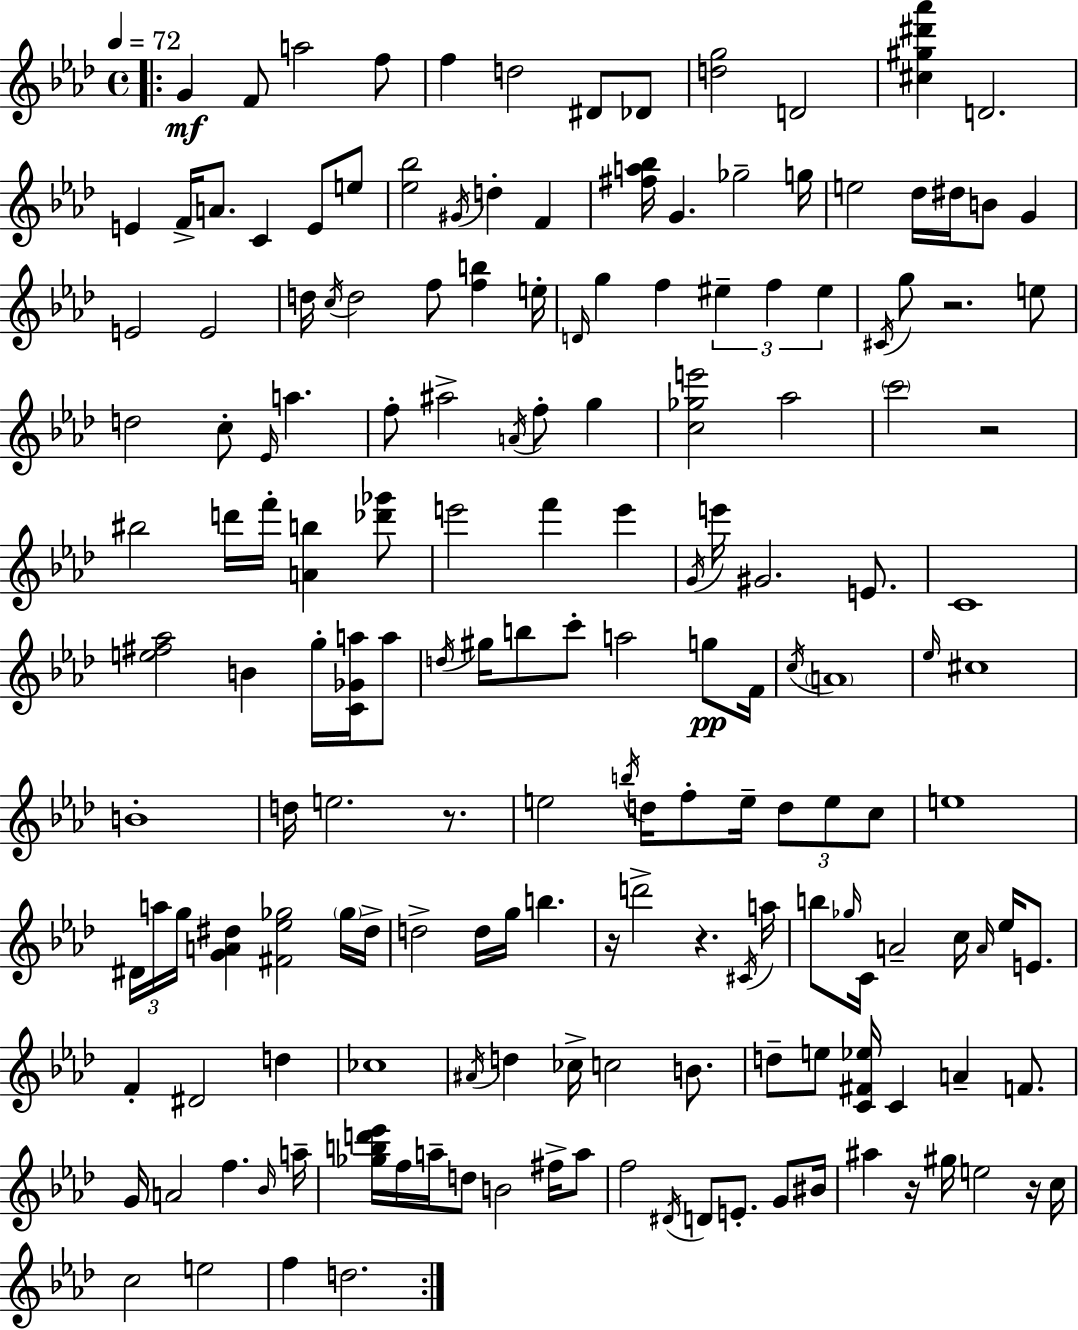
G4/q F4/e A5/h F5/e F5/q D5/h D#4/e Db4/e [D5,G5]/h D4/h [C#5,G#5,D#6,Ab6]/q D4/h. E4/q F4/s A4/e. C4/q E4/e E5/e [Eb5,Bb5]/h {G#4/s} D5/q F4/q [F#5,A5,Bb5]/s G4/q. Gb5/h G5/s E5/h Db5/s D#5/s B4/e G4/q E4/h E4/h D5/s {C5/s} D5/h F5/e [F5,B5]/q E5/s {D4/s} G5/q F5/q 3(E#5/q F5/q E#5/q) {C#4/s} G5/e R/h. E5/e D5/h C5/e {Eb4/s} A5/q. F5/e A#5/h {A4/s} F5/e G5/q [C5,Gb5,E6]/h Ab5/h C6/h R/h B#5/h D6/s F6/s [A4,B5]/q [Db6,Gb6]/e E6/h F6/q E6/q {G4/s} E6/s G#4/h. E4/e. C4/w [E5,F#5,Ab5]/h B4/q G5/s [C4,Gb4,A5]/s A5/e {D5/s} G#5/s B5/e C6/e A5/h G5/e F4/s {C5/s} A4/w {Eb5/s} C#5/w B4/w D5/s E5/h. R/e. E5/h {B5/s} D5/s F5/e E5/s 3(D5/e E5/e C5/e) E5/w 3(D#4/s A5/s G5/s) [G4,A4,D#5]/q [F#4,Eb5,Gb5]/h Gb5/s D#5/s D5/h D5/s G5/s B5/q. R/s D6/h R/q. {C#4/s} A5/s B5/e {Gb5/s} C4/s A4/h C5/s {A4/s} Eb5/s E4/e. F4/q D#4/h D5/q Cb5/w {A#4/s} D5/q Cb5/s C5/h B4/e. D5/e E5/e [C4,F#4,Eb5]/s C4/q A4/q F4/e. G4/s A4/h F5/q. {Bb4/s} A5/s [Gb5,B5,D6,Eb6]/s F5/s A5/s D5/e B4/h F#5/s A5/e F5/h {D#4/s} D4/e E4/e. G4/e B#4/s A#5/q R/s G#5/s E5/h R/s C5/s C5/h E5/h F5/q D5/h.